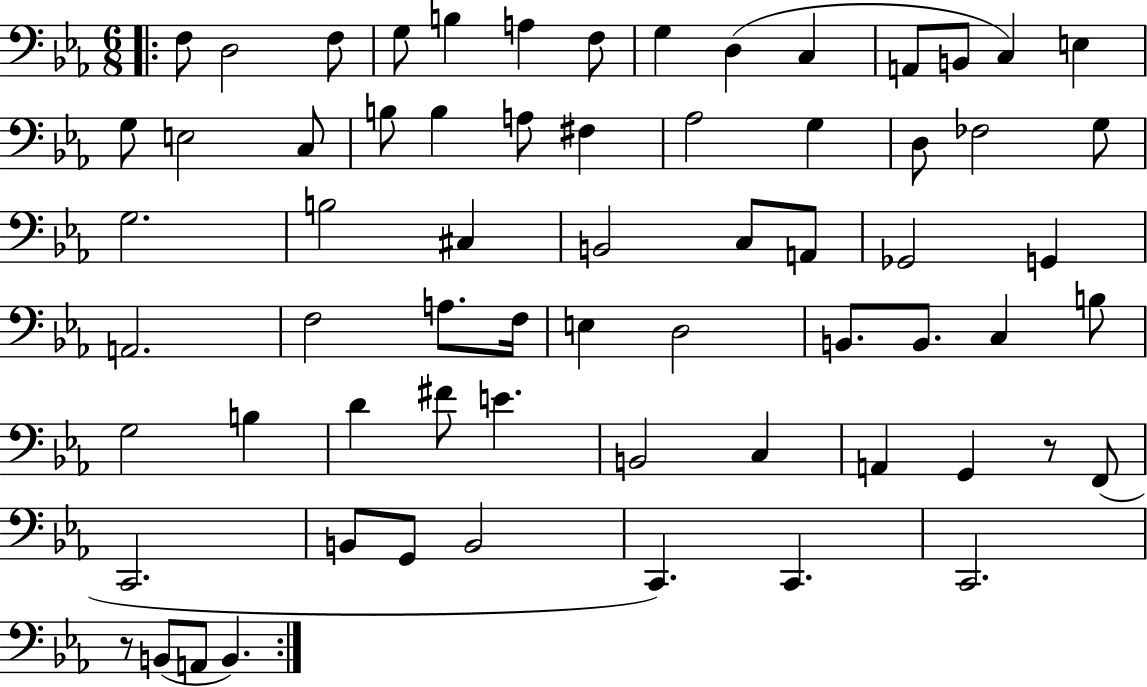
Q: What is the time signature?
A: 6/8